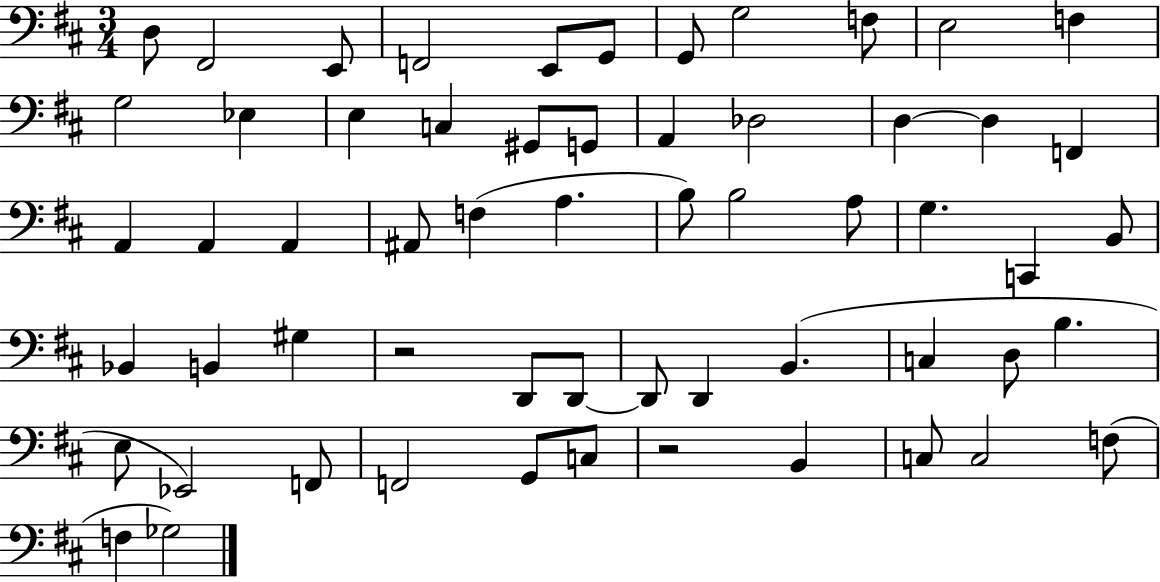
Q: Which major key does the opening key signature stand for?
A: D major